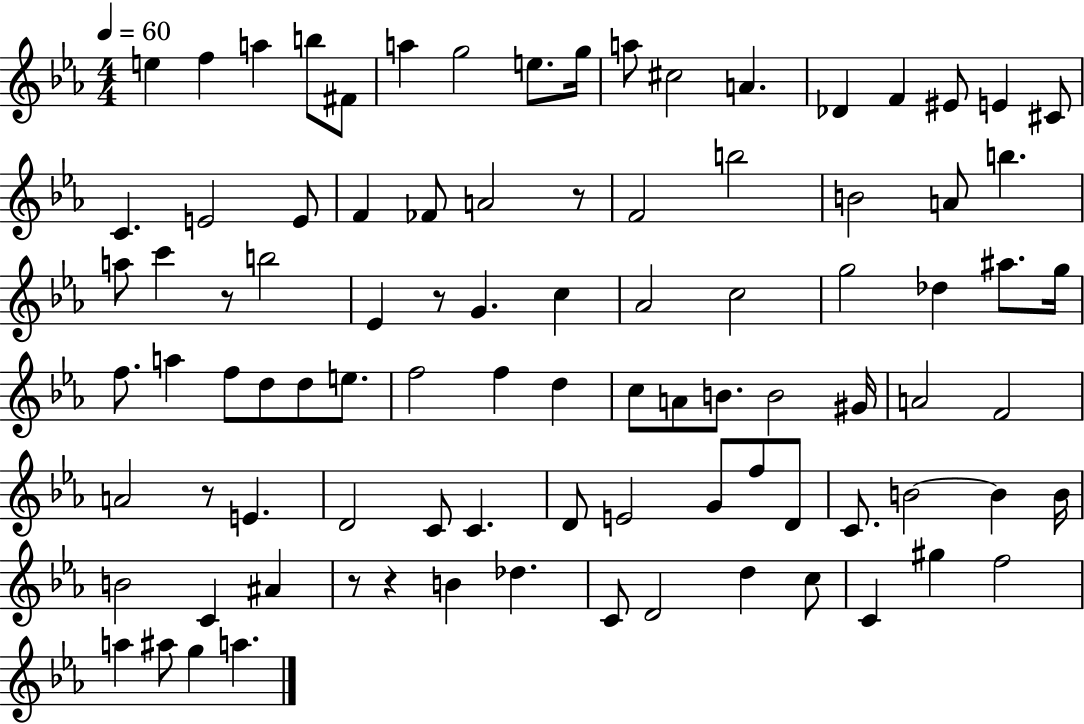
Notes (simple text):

E5/q F5/q A5/q B5/e F#4/e A5/q G5/h E5/e. G5/s A5/e C#5/h A4/q. Db4/q F4/q E#4/e E4/q C#4/e C4/q. E4/h E4/e F4/q Fb4/e A4/h R/e F4/h B5/h B4/h A4/e B5/q. A5/e C6/q R/e B5/h Eb4/q R/e G4/q. C5/q Ab4/h C5/h G5/h Db5/q A#5/e. G5/s F5/e. A5/q F5/e D5/e D5/e E5/e. F5/h F5/q D5/q C5/e A4/e B4/e. B4/h G#4/s A4/h F4/h A4/h R/e E4/q. D4/h C4/e C4/q. D4/e E4/h G4/e F5/e D4/e C4/e. B4/h B4/q B4/s B4/h C4/q A#4/q R/e R/q B4/q Db5/q. C4/e D4/h D5/q C5/e C4/q G#5/q F5/h A5/q A#5/e G5/q A5/q.